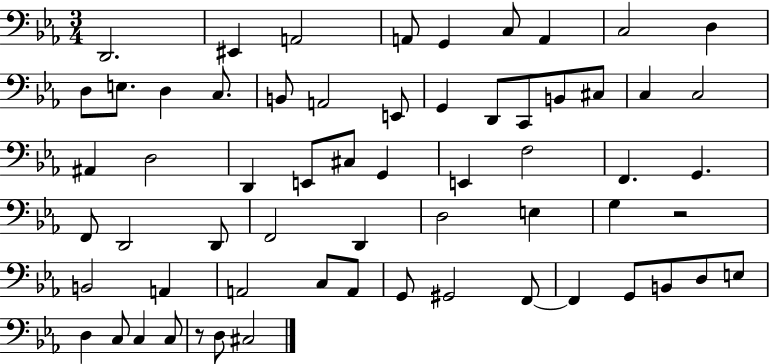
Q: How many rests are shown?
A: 2